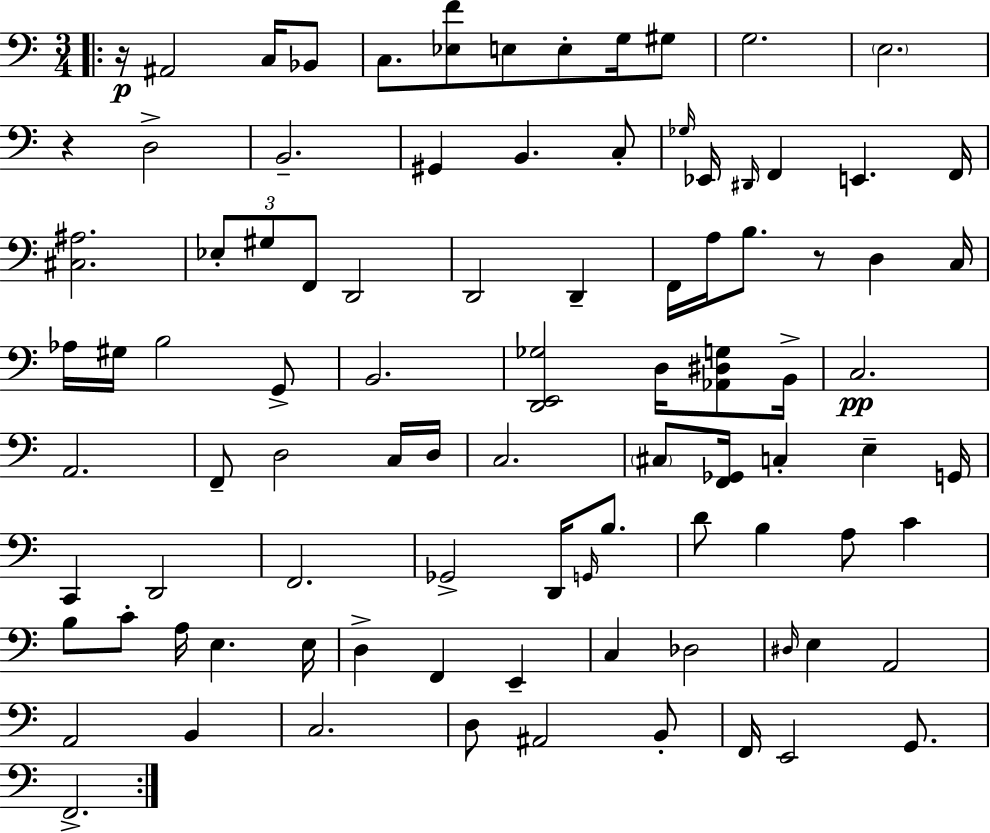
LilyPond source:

{
  \clef bass
  \numericTimeSignature
  \time 3/4
  \key a \minor
  \repeat volta 2 { \bar ".|:" r16\p ais,2 c16 bes,8 | c8. <ees f'>8 e8 e8-. g16 gis8 | g2. | \parenthesize e2. | \break r4 d2-> | b,2.-- | gis,4 b,4. c8-. | \grace { ges16 } ees,16 \grace { dis,16 } f,4 e,4. f,16 | \break <cis ais>2. | \tuplet 3/2 { ees8-. gis8 f,8 } d,2 | d,2 d,4-- | f,16 a16 b8. r8 d4 c16 | \break aes16 gis16 b2 g,8-> | b,2. | <d, e, ges>2 d16 <aes, dis g>8 b,16-> | c2.\pp | \break a,2. | f,8-- d2 c16 d16 | c2. | \parenthesize cis8 <f, ges,>16 c4-. e4-- g,16 | \break c,4 d,2 | f,2. | ges,2-> d,16 \grace { g,16 } b8. | d'8 b4 a8 c'4 | \break b8 c'8-. a16 e4. e16 | d4-> f,4 e,4-- | c4 des2 | \grace { dis16 } e4 a,2 | \break a,2 b,4 | c2. | d8 ais,2 b,8-. | f,16 e,2 g,8. | \break f,2.-> | }
}